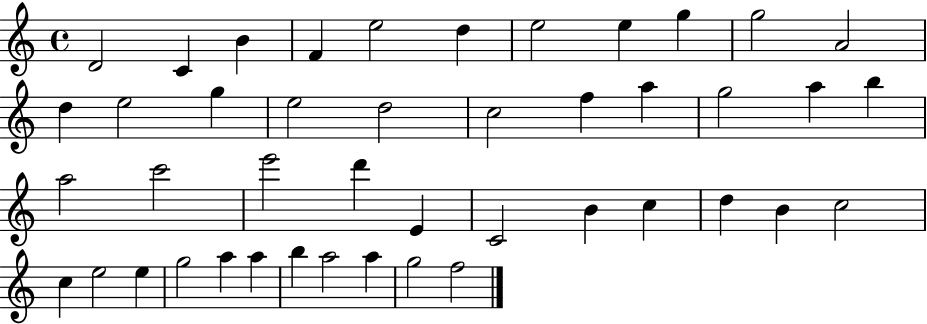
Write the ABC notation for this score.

X:1
T:
M:C
L:1/8
K:C
D4 C2 B2 | F2 e4 d2 | e4 e2 g2 | g4 A4 |
d2 e4 g2 | e4 d4 | c4 f2 a2 | g4 a2 b2 |
a4 c'4 | e'4 d'2 E2 | C4 B2 c2 | d2 B2 c4 |
c2 e4 e2 | g4 a2 a2 | b2 a4 a2 | g4 f4 |]